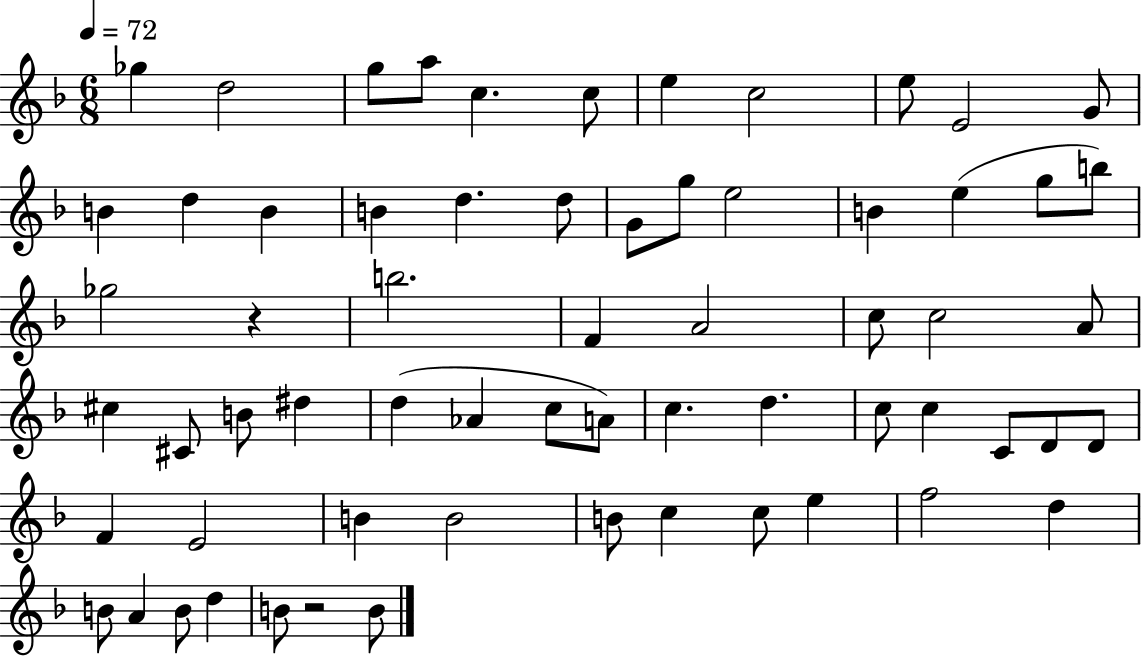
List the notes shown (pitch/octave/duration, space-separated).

Gb5/q D5/h G5/e A5/e C5/q. C5/e E5/q C5/h E5/e E4/h G4/e B4/q D5/q B4/q B4/q D5/q. D5/e G4/e G5/e E5/h B4/q E5/q G5/e B5/e Gb5/h R/q B5/h. F4/q A4/h C5/e C5/h A4/e C#5/q C#4/e B4/e D#5/q D5/q Ab4/q C5/e A4/e C5/q. D5/q. C5/e C5/q C4/e D4/e D4/e F4/q E4/h B4/q B4/h B4/e C5/q C5/e E5/q F5/h D5/q B4/e A4/q B4/e D5/q B4/e R/h B4/e